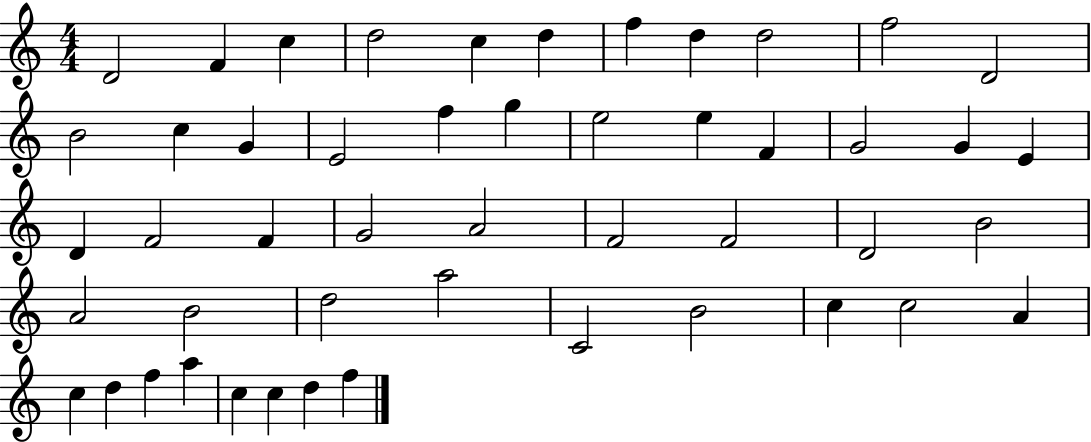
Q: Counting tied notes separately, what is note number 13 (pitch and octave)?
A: C5